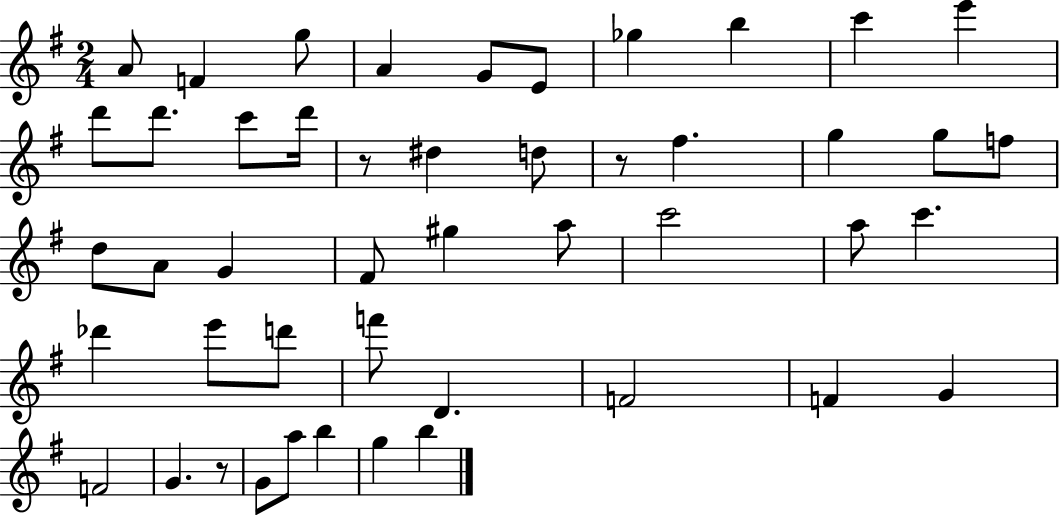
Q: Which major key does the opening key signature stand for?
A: G major